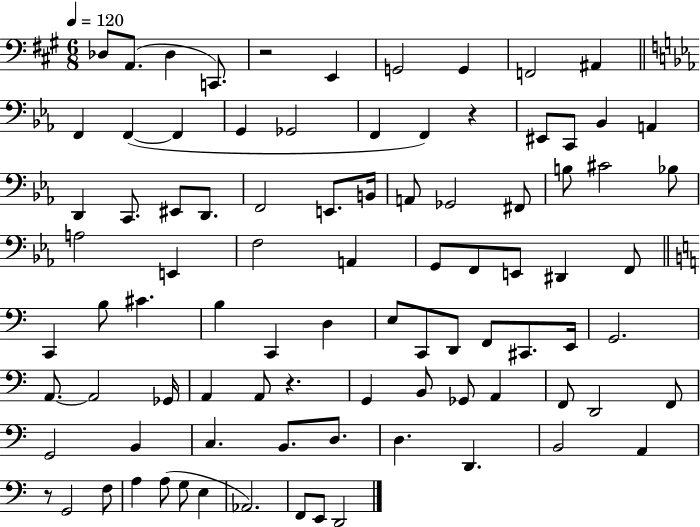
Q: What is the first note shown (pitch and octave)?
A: Db3